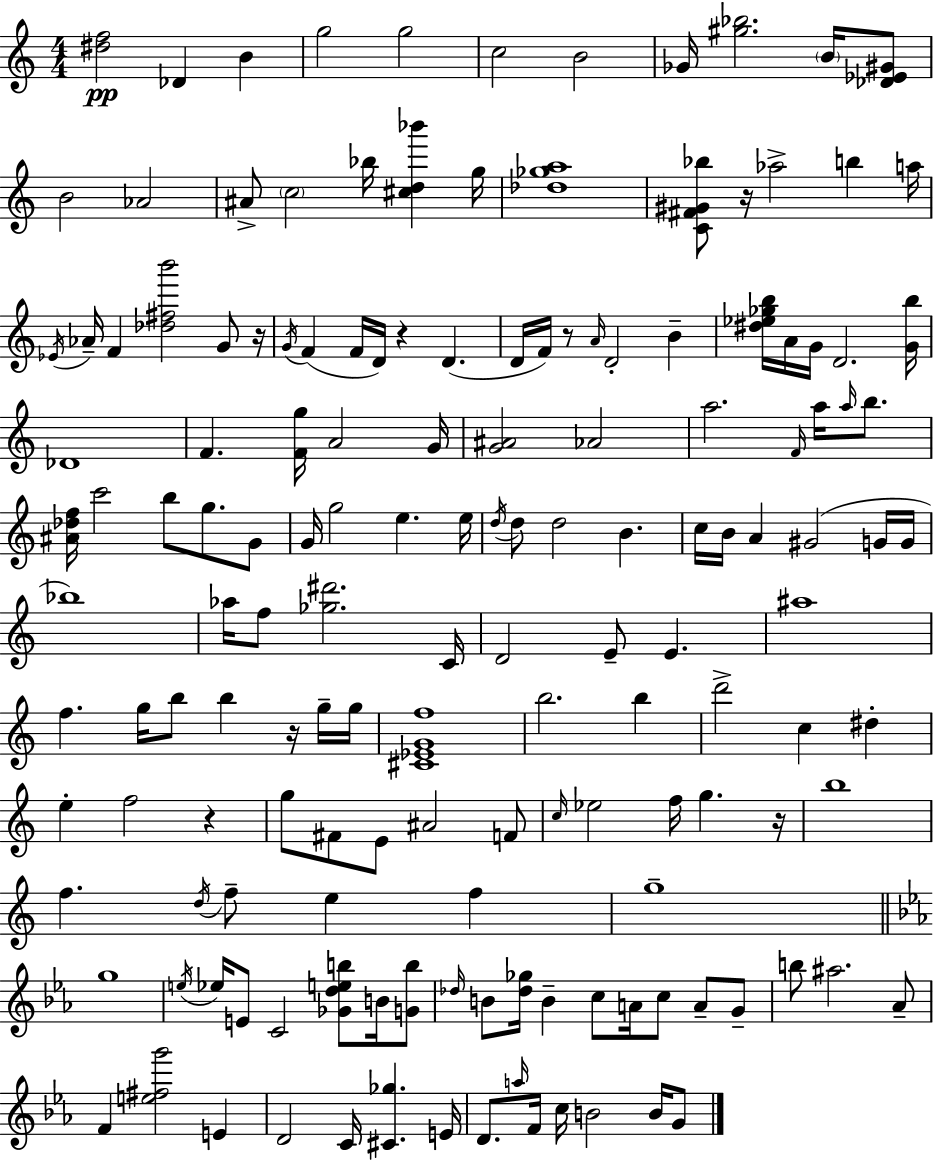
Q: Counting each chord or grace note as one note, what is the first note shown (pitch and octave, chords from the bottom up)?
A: [D#5,F5]